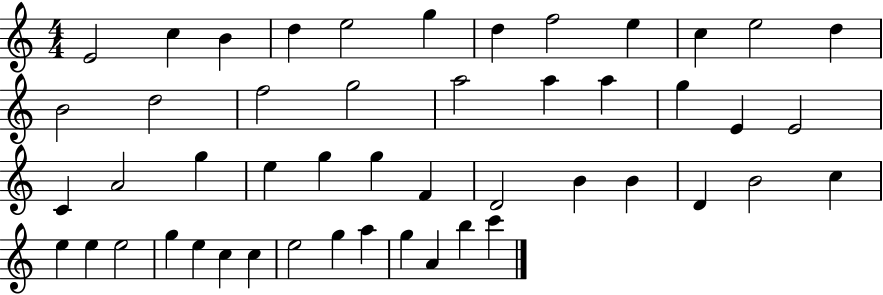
E4/h C5/q B4/q D5/q E5/h G5/q D5/q F5/h E5/q C5/q E5/h D5/q B4/h D5/h F5/h G5/h A5/h A5/q A5/q G5/q E4/q E4/h C4/q A4/h G5/q E5/q G5/q G5/q F4/q D4/h B4/q B4/q D4/q B4/h C5/q E5/q E5/q E5/h G5/q E5/q C5/q C5/q E5/h G5/q A5/q G5/q A4/q B5/q C6/q